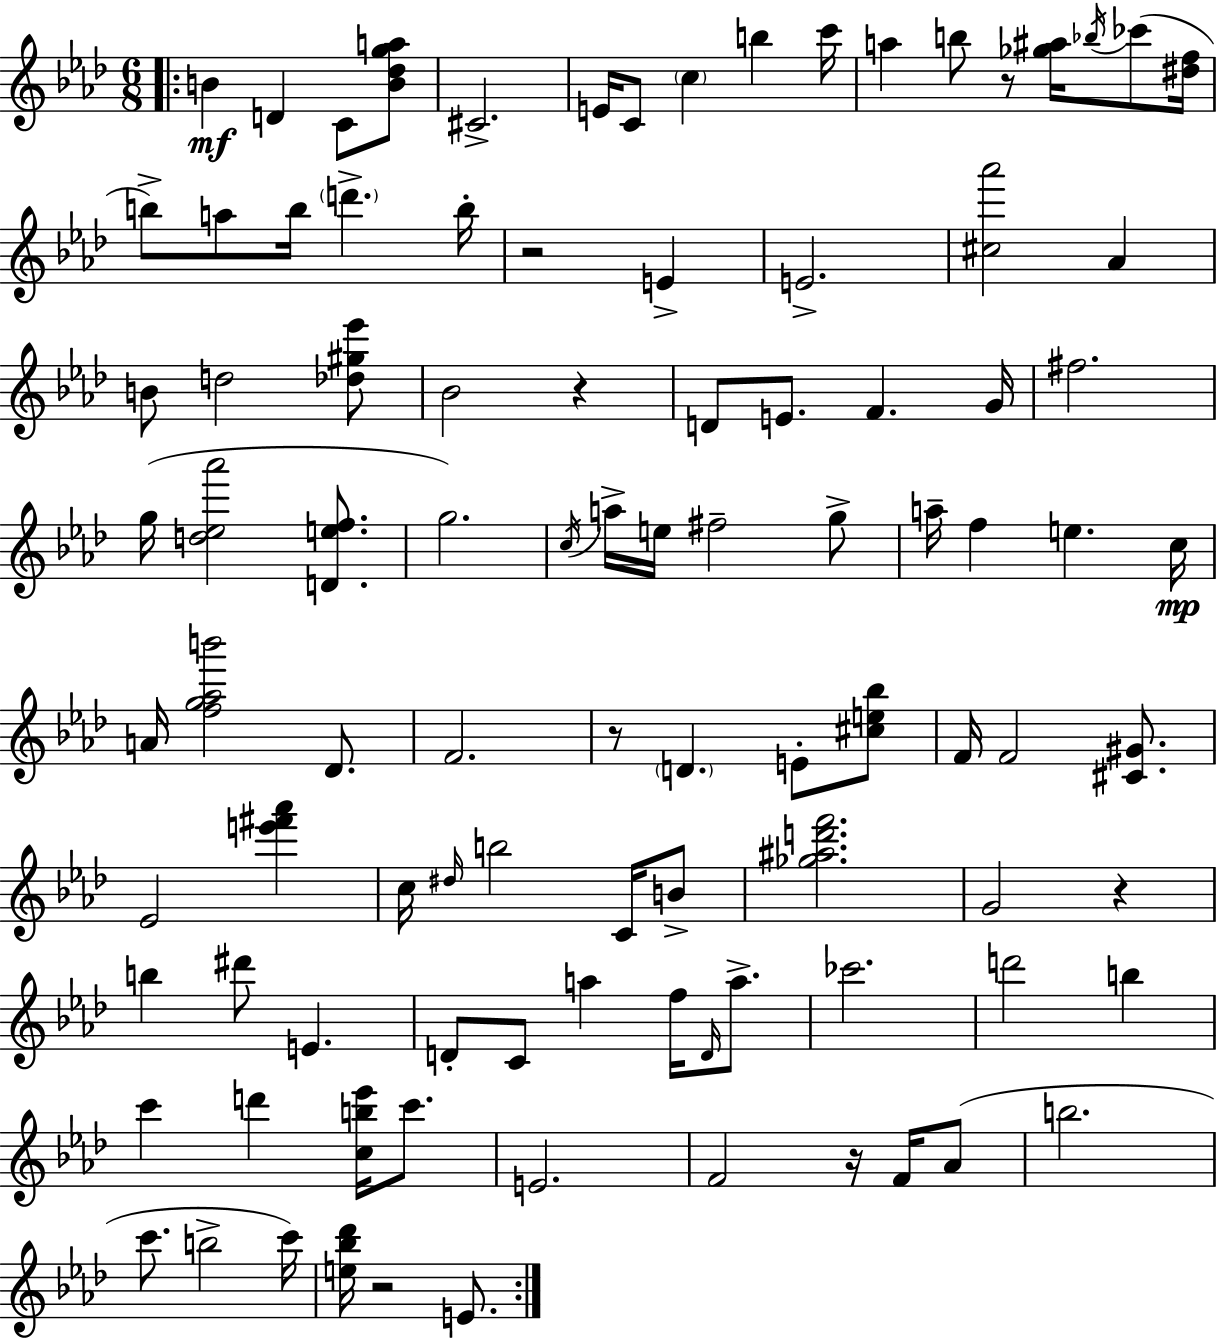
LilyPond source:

{
  \clef treble
  \numericTimeSignature
  \time 6/8
  \key f \minor
  \repeat volta 2 { \bar ".|:" b'4\mf d'4 c'8 <b' des'' g'' a''>8 | cis'2.-> | e'16 c'8 \parenthesize c''4 b''4 c'''16 | a''4 b''8 r8 <ges'' ais''>16 \acciaccatura { bes''16 }( ces'''8 <dis'' f''>16 | \break b''8->) a''8 b''16 \parenthesize d'''4.-> b''16-. | r2 e'4-> | e'2.-> | <cis'' aes'''>2 aes'4 | \break b'8 d''2 <des'' gis'' ees'''>8 | bes'2 r4 | d'8 e'8. f'4. g'16 | fis''2. | \break g''16( <d'' ees'' aes'''>2 <d' e'' f''>8. | g''2.) | \acciaccatura { c''16 } a''16-> e''16 fis''2-- g''8-> | a''16-- f''4 e''4. c''16\mp | \break a'16 <f'' g'' aes'' b'''>2 des'8. | f'2. | r8 \parenthesize d'4. e'8-. <cis'' e'' bes''>8 | f'16 f'2 <cis' gis'>8. | \break ees'2 <e''' fis''' aes'''>4 | c''16 \grace { dis''16 } b''2 c'16 b'8-> | <ges'' ais'' d''' f'''>2. | g'2 r4 | \break b''4 dis'''8 e'4. | d'8-. c'8 a''4 f''16 \grace { d'16 } a''8.-> | ces'''2. | d'''2 b''4 | \break c'''4 d'''4 <c'' b'' ees'''>16 c'''8. | e'2. | f'2 r16 f'16 aes'8( | b''2. | \break c'''8. b''2-> c'''16) | <e'' bes'' des'''>16 r2 e'8. | }
}